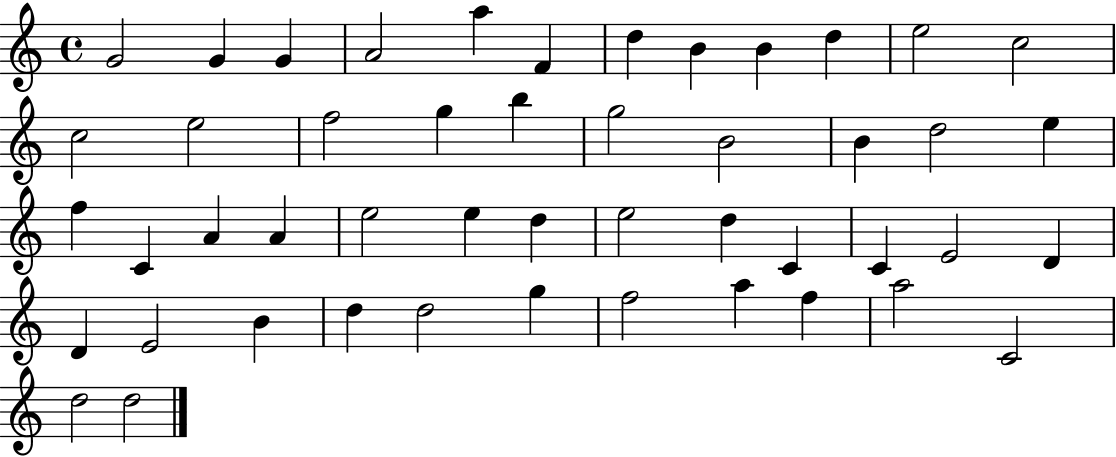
G4/h G4/q G4/q A4/h A5/q F4/q D5/q B4/q B4/q D5/q E5/h C5/h C5/h E5/h F5/h G5/q B5/q G5/h B4/h B4/q D5/h E5/q F5/q C4/q A4/q A4/q E5/h E5/q D5/q E5/h D5/q C4/q C4/q E4/h D4/q D4/q E4/h B4/q D5/q D5/h G5/q F5/h A5/q F5/q A5/h C4/h D5/h D5/h